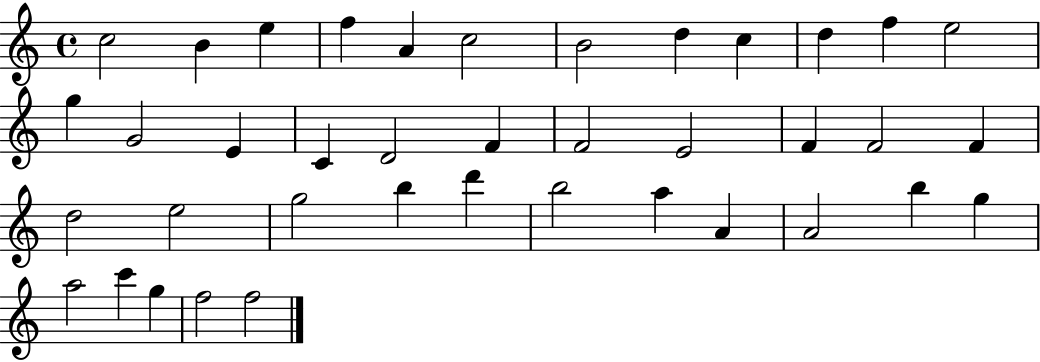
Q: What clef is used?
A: treble